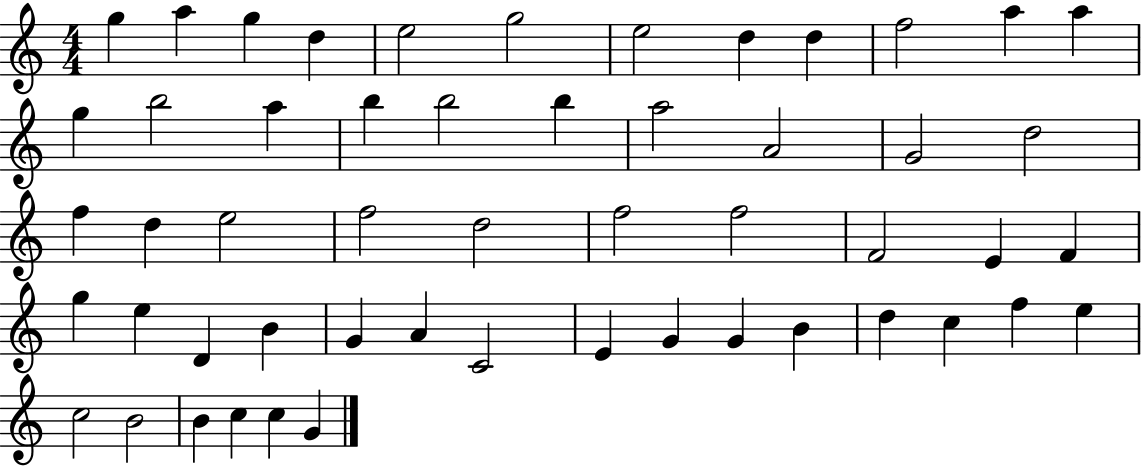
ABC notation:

X:1
T:
M:4/4
L:1/8
K:C
g2 a2 g2 d2 | e4 g4 | e4 d2 d2 | f4 a2 a2 |
g2 b4 a2 | b2 b4 b2 | a4 A4 | G4 d4 |
f2 d2 e4 | f4 d4 | f4 f4 | F4 E2 F2 |
g2 e2 D2 B2 | G2 A2 C4 | E2 G2 G2 B2 | d2 c2 f2 e2 |
c4 B4 | B2 c2 c2 G2 |]